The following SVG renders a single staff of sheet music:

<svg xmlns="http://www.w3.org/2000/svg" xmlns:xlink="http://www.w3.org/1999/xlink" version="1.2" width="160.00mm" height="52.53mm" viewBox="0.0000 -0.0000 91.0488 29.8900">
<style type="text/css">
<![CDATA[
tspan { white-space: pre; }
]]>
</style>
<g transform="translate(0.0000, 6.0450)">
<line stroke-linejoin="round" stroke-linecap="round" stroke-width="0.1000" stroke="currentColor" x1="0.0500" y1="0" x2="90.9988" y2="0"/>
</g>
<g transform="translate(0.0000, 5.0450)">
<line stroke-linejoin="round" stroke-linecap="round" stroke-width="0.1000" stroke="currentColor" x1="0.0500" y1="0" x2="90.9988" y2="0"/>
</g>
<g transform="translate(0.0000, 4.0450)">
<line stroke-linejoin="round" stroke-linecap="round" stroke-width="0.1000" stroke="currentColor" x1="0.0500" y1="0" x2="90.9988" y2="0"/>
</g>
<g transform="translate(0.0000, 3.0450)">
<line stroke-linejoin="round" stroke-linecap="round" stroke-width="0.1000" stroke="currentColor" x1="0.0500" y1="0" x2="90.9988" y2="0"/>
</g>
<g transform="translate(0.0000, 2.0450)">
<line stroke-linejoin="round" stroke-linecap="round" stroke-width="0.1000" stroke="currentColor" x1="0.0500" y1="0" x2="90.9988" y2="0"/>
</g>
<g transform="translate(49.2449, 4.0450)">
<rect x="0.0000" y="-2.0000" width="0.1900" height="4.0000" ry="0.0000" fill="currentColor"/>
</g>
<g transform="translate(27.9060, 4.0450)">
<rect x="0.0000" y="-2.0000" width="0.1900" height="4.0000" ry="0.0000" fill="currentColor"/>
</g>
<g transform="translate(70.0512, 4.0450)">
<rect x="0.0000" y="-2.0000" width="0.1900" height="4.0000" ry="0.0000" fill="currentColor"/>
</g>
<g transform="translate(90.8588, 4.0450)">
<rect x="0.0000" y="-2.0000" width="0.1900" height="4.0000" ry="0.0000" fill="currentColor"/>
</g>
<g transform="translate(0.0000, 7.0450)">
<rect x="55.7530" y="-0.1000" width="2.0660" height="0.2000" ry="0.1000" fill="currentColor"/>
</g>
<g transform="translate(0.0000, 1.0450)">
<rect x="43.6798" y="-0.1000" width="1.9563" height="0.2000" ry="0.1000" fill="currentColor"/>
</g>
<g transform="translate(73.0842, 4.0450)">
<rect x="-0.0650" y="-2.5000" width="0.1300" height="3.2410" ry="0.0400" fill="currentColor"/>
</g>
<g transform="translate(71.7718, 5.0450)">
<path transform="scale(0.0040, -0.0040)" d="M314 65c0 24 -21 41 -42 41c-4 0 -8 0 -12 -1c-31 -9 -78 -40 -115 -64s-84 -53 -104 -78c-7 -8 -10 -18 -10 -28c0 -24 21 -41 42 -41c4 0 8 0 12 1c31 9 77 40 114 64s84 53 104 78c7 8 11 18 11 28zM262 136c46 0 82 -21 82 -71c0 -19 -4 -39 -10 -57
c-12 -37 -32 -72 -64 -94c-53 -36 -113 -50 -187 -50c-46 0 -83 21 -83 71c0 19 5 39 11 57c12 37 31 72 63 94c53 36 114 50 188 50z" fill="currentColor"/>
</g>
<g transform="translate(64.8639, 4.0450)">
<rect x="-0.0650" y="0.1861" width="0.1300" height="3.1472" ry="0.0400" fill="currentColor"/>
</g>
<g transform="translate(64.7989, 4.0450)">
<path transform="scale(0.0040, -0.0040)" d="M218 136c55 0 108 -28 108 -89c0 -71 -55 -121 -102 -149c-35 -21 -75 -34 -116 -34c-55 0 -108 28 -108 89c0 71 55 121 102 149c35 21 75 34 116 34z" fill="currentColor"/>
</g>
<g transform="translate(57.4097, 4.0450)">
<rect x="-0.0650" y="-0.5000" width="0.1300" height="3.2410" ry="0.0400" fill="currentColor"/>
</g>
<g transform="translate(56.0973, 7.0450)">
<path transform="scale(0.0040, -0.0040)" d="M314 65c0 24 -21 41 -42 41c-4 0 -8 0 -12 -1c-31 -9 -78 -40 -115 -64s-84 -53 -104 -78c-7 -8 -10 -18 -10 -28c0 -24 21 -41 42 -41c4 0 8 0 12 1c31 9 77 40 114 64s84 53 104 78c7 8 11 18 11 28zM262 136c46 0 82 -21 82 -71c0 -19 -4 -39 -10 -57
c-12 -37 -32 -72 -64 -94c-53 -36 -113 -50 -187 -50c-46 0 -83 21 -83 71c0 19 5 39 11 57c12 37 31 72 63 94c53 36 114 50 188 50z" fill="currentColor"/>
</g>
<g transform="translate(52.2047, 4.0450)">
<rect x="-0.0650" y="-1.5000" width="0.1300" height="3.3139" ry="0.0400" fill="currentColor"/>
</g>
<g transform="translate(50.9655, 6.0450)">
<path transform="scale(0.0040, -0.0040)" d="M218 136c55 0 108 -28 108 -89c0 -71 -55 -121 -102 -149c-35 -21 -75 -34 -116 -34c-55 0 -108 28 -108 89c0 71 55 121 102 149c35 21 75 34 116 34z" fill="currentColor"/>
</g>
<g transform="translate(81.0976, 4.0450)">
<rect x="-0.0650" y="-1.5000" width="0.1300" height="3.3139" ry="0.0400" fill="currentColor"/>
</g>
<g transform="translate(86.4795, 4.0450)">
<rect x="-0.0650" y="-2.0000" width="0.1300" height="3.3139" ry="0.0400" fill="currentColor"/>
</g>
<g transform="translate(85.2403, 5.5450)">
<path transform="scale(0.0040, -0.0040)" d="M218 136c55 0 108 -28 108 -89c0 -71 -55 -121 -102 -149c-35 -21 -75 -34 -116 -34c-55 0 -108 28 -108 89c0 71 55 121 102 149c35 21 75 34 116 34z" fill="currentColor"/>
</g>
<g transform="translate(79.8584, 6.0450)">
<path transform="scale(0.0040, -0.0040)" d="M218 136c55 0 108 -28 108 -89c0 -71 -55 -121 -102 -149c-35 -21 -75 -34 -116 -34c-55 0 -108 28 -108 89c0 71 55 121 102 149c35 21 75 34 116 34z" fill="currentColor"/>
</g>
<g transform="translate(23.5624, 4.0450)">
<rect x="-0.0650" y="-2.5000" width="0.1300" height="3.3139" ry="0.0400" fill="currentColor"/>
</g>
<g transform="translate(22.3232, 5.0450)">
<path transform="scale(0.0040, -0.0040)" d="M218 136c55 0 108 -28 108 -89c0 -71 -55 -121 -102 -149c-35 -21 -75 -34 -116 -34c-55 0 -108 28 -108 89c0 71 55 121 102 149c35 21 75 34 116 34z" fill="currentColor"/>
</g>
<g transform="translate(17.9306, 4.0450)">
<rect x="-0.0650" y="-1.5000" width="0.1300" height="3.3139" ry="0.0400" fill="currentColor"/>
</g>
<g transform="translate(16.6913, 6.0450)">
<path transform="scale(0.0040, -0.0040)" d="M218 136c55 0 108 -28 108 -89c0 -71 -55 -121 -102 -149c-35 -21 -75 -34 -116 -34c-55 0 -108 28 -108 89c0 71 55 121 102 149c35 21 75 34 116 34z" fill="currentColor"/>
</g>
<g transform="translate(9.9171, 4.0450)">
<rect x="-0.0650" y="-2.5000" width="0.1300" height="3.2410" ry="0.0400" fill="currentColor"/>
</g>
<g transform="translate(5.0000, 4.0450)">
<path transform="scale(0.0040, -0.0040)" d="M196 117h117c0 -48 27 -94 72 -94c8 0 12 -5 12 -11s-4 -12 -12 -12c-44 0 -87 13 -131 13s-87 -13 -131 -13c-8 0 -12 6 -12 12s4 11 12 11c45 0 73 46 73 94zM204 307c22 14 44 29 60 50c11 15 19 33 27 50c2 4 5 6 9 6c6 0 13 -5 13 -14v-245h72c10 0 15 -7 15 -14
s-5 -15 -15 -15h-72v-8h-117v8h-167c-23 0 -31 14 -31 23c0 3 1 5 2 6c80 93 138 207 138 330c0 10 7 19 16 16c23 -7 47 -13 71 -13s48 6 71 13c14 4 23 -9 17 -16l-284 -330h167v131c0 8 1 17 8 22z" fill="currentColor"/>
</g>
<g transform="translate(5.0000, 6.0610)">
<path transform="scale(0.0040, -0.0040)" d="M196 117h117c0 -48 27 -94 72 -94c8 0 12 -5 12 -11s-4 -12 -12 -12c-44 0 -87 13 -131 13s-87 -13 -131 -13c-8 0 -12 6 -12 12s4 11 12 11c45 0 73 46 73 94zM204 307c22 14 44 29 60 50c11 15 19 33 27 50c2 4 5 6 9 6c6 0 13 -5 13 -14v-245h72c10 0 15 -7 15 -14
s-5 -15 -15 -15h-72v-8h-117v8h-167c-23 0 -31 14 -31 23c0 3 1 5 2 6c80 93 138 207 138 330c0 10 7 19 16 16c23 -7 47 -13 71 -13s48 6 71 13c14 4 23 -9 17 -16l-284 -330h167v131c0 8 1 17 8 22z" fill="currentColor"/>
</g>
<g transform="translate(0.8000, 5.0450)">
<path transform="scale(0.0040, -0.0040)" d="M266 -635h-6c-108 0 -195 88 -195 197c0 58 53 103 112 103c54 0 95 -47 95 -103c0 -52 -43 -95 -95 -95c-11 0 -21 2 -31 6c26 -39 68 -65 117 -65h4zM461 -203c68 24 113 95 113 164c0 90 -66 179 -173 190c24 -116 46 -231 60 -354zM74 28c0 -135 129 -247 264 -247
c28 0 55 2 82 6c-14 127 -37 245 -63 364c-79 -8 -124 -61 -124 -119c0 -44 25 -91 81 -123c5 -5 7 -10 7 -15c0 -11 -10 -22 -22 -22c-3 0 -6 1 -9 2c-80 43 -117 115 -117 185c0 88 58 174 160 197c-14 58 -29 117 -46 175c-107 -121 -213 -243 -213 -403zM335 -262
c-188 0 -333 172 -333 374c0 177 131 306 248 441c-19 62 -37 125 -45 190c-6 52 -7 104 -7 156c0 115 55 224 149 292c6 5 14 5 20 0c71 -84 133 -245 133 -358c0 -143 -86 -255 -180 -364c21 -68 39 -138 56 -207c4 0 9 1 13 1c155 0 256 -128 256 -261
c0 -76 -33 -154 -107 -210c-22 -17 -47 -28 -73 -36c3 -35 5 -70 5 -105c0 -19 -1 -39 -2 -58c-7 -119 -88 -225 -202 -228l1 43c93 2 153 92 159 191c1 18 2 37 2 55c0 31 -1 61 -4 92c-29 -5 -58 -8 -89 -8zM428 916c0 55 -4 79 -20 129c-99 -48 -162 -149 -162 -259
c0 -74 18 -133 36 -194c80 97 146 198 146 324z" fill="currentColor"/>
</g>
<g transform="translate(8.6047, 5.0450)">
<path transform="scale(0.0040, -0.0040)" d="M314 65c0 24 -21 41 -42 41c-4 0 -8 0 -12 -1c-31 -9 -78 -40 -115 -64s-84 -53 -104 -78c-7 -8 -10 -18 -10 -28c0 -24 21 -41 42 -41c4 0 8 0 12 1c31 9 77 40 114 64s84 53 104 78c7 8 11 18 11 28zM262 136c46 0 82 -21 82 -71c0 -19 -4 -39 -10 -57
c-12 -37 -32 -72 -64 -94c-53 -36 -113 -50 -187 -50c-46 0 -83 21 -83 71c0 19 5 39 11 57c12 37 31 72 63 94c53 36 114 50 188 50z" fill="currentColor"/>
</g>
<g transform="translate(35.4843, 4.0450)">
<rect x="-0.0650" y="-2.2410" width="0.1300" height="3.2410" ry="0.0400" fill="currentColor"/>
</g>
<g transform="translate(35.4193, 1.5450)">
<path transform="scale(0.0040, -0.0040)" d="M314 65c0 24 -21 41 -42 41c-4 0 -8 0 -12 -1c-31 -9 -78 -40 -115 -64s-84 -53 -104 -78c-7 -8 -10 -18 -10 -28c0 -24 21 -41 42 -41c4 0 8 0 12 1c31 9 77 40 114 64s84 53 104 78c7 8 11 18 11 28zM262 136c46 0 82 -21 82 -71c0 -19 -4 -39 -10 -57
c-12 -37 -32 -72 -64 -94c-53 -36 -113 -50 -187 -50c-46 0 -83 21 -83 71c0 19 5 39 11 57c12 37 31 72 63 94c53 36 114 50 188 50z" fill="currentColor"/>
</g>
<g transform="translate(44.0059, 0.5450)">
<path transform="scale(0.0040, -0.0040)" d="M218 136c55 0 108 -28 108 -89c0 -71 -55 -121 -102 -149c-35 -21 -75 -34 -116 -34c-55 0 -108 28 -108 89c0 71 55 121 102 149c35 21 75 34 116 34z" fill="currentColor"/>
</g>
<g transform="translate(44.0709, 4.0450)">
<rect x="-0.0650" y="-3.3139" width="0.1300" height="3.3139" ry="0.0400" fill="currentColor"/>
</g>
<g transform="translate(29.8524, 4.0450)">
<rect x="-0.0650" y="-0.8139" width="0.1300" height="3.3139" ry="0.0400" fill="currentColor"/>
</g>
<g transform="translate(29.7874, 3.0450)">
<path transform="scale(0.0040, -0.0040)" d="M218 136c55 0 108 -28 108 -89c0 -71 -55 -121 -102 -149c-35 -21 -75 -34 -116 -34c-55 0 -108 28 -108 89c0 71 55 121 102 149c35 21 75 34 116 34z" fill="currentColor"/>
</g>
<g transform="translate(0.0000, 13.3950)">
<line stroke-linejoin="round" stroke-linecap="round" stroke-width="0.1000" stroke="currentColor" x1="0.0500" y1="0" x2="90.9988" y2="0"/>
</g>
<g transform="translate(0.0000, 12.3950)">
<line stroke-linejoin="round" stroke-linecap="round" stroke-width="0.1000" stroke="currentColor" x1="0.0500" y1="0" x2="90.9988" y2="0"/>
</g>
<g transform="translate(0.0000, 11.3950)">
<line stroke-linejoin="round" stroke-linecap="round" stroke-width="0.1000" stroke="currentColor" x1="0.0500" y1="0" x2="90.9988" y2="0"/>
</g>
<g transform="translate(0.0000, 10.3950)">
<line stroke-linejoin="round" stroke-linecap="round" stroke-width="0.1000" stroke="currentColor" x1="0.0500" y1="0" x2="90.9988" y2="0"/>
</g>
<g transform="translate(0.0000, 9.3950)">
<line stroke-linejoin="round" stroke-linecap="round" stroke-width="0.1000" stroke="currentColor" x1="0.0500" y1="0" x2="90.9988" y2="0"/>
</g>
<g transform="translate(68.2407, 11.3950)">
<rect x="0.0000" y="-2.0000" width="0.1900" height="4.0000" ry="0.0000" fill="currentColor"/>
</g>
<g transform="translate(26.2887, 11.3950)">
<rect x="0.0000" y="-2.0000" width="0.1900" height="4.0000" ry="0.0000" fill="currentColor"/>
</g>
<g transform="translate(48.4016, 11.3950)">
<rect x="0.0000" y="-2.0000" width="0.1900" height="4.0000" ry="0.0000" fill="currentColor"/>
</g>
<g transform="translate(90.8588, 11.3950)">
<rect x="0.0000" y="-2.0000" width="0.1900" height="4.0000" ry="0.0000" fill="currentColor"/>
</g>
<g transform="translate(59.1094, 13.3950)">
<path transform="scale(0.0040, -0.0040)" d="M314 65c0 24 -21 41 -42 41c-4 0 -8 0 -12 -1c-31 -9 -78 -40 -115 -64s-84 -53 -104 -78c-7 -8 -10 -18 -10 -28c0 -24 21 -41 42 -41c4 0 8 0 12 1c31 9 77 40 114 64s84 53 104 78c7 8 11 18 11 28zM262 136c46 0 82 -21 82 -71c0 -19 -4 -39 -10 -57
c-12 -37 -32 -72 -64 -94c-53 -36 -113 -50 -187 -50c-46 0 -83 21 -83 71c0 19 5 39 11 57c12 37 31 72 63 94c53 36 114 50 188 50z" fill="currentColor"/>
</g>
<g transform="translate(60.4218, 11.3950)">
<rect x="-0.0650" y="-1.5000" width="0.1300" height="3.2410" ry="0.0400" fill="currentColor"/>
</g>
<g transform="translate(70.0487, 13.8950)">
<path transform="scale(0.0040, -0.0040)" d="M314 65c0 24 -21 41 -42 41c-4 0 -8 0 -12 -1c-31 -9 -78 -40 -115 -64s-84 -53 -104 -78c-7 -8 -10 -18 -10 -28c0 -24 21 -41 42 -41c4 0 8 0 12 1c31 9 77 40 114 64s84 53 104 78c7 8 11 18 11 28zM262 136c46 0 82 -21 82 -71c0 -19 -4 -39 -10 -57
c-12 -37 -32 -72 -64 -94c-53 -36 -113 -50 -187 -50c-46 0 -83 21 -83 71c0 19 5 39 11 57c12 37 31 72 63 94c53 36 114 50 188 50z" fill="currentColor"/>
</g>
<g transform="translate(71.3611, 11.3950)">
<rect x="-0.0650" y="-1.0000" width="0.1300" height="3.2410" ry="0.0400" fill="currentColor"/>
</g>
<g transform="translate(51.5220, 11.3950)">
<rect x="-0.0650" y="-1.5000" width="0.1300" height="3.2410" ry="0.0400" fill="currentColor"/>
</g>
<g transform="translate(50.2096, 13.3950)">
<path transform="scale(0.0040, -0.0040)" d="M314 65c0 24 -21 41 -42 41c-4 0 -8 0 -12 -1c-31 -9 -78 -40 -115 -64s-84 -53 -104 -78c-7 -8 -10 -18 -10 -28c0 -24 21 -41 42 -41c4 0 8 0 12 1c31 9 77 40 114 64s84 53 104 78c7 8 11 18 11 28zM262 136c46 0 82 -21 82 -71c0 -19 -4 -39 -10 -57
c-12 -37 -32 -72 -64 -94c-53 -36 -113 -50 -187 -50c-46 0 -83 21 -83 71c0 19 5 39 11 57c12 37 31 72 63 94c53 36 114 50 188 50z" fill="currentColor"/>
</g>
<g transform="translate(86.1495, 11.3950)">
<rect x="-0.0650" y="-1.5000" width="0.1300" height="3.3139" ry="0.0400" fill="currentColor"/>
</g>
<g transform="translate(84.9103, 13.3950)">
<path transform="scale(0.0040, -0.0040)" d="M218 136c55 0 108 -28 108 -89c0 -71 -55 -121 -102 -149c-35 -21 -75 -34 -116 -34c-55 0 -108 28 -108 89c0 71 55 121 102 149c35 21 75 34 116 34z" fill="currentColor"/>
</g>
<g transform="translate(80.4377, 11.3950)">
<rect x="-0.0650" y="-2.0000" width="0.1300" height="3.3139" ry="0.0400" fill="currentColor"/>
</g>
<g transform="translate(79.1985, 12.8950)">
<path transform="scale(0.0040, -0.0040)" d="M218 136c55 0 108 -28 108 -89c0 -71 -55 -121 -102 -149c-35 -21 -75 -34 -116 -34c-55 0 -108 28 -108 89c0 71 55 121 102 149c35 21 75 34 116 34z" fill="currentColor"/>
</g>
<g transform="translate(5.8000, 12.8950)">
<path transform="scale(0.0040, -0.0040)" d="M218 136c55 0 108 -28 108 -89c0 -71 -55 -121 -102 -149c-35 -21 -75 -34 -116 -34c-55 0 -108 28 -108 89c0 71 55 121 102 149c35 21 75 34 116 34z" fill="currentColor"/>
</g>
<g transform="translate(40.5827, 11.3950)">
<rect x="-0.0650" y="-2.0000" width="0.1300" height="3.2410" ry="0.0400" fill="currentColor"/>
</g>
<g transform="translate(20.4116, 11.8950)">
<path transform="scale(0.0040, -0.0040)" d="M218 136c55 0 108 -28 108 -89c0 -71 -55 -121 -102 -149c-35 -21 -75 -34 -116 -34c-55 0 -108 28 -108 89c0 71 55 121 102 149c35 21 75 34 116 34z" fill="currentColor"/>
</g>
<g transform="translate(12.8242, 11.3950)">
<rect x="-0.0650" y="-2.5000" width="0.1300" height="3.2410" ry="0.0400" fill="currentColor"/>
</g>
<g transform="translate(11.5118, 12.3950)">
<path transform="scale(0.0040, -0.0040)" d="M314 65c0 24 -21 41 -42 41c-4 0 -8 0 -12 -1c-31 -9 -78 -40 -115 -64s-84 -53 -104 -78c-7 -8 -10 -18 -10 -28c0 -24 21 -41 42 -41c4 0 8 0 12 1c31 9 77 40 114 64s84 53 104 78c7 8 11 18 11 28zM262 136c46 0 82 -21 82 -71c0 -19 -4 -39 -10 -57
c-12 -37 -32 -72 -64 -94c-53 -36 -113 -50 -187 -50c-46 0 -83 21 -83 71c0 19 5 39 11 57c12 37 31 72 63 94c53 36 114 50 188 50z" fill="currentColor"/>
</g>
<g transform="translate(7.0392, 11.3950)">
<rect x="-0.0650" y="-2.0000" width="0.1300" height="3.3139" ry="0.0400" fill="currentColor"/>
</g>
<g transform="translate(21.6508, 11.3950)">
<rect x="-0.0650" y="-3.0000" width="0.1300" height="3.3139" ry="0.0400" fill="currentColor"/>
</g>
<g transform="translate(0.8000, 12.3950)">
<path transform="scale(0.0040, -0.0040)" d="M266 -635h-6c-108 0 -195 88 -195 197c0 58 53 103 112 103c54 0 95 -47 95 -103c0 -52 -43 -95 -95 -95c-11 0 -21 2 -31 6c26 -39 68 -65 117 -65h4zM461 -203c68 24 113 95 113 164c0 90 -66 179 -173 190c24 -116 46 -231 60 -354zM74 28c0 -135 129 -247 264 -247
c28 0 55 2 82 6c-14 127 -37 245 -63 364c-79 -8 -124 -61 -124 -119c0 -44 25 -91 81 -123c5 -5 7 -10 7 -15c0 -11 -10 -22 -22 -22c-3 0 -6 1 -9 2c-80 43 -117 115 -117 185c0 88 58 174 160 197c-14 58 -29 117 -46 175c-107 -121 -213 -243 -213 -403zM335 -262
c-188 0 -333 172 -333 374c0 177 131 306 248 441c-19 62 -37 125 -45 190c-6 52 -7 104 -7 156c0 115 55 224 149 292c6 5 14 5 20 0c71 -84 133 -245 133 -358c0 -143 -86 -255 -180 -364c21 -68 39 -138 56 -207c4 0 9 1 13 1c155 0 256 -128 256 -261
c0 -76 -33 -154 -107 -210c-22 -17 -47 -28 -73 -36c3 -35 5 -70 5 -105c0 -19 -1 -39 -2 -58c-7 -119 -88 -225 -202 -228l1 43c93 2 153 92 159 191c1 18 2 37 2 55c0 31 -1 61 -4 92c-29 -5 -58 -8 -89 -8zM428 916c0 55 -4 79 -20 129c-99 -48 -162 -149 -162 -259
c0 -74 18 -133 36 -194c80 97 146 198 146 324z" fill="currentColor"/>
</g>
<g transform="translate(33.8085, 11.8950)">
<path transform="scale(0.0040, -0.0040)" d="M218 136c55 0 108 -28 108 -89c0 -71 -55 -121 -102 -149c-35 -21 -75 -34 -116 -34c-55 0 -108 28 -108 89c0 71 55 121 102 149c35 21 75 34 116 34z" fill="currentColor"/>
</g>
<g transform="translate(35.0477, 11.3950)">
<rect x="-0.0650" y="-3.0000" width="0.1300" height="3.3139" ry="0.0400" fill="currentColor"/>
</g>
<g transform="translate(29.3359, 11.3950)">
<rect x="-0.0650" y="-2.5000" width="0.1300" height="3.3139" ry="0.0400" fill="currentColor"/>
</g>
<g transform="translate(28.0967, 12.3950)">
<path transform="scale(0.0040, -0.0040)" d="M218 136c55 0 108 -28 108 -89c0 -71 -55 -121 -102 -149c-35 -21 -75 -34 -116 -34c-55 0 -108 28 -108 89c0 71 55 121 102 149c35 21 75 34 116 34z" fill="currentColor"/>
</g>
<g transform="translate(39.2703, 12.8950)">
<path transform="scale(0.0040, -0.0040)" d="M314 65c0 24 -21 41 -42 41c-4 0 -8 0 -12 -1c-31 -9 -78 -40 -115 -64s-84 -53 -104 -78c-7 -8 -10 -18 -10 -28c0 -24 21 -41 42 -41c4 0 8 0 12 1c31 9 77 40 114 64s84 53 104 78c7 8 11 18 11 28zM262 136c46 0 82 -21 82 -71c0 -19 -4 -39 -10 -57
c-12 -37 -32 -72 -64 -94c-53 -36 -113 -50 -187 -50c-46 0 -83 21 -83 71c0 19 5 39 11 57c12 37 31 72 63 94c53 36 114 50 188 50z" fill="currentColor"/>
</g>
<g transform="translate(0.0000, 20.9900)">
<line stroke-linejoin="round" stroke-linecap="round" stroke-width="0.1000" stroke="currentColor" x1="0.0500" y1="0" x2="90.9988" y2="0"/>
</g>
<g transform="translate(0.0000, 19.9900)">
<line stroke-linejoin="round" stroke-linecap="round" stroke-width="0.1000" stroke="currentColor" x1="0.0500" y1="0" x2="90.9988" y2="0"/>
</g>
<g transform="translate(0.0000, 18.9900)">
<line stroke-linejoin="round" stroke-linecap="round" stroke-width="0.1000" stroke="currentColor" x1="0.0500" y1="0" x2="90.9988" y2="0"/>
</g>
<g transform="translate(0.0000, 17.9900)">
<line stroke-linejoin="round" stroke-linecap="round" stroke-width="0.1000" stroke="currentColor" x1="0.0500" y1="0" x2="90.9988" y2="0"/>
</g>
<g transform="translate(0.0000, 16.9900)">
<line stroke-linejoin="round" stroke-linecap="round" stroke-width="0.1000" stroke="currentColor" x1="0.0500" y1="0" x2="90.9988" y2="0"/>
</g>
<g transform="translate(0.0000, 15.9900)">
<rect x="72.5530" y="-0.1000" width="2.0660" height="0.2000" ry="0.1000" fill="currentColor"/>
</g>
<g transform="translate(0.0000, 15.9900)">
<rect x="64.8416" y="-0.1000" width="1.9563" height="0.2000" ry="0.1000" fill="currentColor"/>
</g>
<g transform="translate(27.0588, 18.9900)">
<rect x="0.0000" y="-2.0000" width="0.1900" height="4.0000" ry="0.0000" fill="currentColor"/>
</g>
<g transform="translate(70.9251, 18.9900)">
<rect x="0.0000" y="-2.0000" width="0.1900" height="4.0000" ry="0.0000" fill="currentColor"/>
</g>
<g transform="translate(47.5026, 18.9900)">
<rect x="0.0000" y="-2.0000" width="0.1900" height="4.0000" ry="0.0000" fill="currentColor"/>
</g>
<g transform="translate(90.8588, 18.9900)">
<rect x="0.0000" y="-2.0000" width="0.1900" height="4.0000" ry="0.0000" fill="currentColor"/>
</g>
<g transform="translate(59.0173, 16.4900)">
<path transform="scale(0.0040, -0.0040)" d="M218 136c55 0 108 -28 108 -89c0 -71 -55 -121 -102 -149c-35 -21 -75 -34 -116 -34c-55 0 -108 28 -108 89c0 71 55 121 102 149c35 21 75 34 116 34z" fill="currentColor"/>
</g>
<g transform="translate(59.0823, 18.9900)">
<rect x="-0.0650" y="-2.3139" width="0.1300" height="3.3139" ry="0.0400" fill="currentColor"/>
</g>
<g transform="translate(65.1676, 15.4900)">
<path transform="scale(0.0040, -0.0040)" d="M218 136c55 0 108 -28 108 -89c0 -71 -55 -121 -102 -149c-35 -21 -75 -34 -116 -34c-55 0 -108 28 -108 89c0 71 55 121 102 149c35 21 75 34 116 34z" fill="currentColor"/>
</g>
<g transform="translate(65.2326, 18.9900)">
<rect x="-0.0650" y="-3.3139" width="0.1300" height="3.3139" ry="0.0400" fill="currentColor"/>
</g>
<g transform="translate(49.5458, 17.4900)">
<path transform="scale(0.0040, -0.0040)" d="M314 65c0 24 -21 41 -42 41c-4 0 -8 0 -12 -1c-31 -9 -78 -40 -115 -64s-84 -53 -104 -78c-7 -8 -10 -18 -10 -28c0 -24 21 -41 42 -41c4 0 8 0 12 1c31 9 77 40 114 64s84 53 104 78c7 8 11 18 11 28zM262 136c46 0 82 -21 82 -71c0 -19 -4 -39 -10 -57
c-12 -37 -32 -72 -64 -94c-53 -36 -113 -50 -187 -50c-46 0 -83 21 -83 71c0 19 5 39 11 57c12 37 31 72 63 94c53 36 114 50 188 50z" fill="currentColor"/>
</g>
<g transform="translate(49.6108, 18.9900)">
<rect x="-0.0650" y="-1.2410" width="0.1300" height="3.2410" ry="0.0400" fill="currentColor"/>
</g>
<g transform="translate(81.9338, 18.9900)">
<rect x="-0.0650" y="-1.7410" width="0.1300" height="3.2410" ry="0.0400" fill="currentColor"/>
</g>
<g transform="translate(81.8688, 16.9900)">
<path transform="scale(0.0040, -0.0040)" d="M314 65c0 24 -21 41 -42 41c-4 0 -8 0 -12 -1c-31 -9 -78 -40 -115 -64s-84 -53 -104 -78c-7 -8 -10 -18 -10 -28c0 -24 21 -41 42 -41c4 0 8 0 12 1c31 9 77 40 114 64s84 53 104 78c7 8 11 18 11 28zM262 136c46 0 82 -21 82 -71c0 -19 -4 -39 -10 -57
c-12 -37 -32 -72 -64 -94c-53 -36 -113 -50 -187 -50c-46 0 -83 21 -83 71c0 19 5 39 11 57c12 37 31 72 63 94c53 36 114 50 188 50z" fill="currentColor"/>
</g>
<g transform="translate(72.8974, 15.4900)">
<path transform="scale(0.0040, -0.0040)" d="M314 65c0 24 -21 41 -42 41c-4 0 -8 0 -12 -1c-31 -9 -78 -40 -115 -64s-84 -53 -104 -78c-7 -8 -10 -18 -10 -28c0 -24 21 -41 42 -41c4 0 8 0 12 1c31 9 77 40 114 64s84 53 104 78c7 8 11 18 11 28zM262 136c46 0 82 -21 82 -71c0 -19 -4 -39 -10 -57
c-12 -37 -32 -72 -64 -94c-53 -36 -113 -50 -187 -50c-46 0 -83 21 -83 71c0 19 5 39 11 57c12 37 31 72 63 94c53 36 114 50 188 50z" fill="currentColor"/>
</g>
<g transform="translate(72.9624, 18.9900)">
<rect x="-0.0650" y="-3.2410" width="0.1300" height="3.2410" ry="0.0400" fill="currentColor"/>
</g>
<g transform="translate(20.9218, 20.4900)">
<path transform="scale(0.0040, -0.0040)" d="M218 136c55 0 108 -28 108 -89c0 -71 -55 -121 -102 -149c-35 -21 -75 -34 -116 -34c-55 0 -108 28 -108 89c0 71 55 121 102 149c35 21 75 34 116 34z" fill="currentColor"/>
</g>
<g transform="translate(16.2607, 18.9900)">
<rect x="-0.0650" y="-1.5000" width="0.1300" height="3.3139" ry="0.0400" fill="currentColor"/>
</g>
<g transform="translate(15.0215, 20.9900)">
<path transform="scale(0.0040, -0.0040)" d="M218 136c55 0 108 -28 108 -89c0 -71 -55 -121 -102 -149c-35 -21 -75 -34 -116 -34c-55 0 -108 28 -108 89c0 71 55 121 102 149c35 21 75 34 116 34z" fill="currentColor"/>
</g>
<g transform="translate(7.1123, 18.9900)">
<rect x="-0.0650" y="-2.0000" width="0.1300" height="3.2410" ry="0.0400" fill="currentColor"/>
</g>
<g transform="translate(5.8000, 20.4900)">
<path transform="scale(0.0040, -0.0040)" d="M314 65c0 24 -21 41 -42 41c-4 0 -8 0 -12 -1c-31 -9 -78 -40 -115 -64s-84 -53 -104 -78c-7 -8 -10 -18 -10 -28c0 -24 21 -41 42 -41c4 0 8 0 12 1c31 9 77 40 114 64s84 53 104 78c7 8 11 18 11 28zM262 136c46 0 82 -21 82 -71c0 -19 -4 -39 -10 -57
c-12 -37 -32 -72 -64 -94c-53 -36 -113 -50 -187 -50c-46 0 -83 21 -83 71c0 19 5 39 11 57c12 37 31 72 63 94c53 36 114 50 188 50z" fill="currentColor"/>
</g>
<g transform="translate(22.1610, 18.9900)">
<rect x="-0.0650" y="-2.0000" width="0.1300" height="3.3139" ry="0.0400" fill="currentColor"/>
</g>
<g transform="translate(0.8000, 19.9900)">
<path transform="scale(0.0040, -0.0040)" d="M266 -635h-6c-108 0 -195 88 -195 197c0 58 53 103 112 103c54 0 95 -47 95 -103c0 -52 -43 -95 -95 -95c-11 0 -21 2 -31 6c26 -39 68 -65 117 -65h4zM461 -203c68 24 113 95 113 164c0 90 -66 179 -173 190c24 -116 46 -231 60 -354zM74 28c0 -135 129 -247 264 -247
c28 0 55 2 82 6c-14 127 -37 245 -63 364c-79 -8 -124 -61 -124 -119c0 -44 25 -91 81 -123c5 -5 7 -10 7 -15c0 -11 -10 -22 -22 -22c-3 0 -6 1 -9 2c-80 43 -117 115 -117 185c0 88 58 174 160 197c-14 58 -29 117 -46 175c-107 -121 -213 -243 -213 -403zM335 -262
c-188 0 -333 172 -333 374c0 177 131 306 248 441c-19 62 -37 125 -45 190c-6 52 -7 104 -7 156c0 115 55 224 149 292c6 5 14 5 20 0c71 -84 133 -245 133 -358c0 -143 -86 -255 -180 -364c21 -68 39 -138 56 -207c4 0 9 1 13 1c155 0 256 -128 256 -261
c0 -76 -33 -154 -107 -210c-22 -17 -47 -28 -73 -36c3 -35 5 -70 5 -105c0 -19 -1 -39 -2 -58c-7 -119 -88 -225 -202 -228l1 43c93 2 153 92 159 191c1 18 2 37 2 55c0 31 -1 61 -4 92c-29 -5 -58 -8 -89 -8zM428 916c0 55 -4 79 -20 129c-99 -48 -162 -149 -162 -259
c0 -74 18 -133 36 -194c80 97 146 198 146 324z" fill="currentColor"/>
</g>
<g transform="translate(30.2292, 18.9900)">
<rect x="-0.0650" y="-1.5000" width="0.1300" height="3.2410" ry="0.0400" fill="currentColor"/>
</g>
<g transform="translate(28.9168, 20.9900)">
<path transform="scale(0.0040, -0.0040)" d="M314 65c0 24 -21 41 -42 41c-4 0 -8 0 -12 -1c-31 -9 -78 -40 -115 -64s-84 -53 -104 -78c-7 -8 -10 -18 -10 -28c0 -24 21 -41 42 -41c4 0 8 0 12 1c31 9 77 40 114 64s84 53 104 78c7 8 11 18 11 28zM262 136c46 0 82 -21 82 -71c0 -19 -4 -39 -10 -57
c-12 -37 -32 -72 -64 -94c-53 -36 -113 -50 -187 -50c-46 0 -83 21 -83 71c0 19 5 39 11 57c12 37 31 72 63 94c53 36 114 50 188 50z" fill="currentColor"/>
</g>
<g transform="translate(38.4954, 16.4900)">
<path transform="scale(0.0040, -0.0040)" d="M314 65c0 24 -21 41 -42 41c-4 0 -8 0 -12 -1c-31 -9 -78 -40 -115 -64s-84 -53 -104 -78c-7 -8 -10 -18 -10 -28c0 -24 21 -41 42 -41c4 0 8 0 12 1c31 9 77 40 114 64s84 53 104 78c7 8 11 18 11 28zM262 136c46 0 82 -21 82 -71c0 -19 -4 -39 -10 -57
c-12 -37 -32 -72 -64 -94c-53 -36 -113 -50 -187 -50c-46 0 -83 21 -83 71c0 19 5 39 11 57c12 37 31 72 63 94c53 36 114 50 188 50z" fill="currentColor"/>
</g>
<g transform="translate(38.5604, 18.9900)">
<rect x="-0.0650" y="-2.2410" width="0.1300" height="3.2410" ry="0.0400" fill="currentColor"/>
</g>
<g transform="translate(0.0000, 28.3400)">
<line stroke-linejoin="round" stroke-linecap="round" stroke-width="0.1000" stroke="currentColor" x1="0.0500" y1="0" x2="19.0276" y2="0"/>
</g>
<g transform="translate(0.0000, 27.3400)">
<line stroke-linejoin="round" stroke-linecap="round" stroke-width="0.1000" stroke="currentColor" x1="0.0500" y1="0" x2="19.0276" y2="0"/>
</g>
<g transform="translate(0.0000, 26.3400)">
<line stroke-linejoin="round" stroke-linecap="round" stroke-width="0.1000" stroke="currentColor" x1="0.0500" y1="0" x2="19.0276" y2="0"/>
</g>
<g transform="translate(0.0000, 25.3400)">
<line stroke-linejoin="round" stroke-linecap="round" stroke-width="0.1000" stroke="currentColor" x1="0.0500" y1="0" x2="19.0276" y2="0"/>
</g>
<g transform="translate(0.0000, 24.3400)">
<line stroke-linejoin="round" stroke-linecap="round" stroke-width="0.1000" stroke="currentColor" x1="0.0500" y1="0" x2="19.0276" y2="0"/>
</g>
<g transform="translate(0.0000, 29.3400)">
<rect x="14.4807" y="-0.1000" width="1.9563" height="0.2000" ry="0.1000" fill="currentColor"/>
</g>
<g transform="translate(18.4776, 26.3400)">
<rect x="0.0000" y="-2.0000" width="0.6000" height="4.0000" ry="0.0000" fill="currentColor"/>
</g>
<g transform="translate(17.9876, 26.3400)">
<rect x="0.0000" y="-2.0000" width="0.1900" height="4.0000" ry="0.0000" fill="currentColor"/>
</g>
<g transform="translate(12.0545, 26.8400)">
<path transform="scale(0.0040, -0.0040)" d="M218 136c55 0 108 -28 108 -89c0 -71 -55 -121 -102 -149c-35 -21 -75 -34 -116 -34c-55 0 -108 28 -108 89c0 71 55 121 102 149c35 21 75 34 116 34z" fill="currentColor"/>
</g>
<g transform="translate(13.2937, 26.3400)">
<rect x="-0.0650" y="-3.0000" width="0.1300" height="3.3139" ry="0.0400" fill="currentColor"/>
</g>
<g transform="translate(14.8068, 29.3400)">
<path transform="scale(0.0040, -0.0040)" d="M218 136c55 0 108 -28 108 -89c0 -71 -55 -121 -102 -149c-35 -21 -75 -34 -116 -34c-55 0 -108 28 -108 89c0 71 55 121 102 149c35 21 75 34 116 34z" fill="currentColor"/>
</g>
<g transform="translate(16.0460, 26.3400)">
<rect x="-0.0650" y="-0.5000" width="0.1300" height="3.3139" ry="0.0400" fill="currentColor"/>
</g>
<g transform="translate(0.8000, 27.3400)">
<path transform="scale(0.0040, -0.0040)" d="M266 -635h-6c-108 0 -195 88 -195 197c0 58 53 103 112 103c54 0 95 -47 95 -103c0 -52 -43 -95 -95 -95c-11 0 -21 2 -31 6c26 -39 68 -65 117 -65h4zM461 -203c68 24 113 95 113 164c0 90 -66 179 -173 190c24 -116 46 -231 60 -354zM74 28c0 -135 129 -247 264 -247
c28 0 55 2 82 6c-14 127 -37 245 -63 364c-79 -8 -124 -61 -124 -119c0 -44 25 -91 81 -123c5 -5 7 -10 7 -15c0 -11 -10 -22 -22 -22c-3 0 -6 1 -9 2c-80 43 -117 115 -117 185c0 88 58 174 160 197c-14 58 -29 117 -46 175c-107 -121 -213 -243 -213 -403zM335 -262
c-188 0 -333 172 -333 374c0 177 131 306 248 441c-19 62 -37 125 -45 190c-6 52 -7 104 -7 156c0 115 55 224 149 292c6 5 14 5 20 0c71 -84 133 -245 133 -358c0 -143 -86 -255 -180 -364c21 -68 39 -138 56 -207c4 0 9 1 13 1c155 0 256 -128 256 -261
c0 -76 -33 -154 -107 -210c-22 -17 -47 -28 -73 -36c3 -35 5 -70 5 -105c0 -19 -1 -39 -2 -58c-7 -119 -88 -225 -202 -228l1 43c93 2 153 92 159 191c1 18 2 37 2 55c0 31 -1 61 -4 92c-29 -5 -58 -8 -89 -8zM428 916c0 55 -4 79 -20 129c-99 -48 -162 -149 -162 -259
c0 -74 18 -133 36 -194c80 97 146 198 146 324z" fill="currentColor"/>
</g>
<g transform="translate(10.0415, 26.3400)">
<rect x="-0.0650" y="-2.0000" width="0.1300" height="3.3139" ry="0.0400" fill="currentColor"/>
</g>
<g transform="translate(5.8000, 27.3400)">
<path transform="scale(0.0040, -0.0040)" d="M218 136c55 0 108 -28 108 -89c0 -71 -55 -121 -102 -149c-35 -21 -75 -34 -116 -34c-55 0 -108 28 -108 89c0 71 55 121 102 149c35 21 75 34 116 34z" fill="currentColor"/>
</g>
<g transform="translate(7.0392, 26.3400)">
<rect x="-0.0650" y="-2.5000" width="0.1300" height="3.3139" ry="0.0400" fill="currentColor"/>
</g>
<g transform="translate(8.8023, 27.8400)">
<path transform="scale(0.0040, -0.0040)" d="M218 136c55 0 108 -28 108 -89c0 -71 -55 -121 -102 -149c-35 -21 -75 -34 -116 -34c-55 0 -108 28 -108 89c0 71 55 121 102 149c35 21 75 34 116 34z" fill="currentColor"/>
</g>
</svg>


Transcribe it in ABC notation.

X:1
T:
M:4/4
L:1/8
K:C
G4 E2 G2 | d2 g4 b2 | E2 C4 B2 | G4 E2 F2 |
F2 G4 A2 | G2 A2 F4 | E4 E4 | D4 F2 E2 |
F4 E2 F2 | E4 g4 | e4 g2 b2 | b4 f4 |
G2 F2 A2 C2 |]